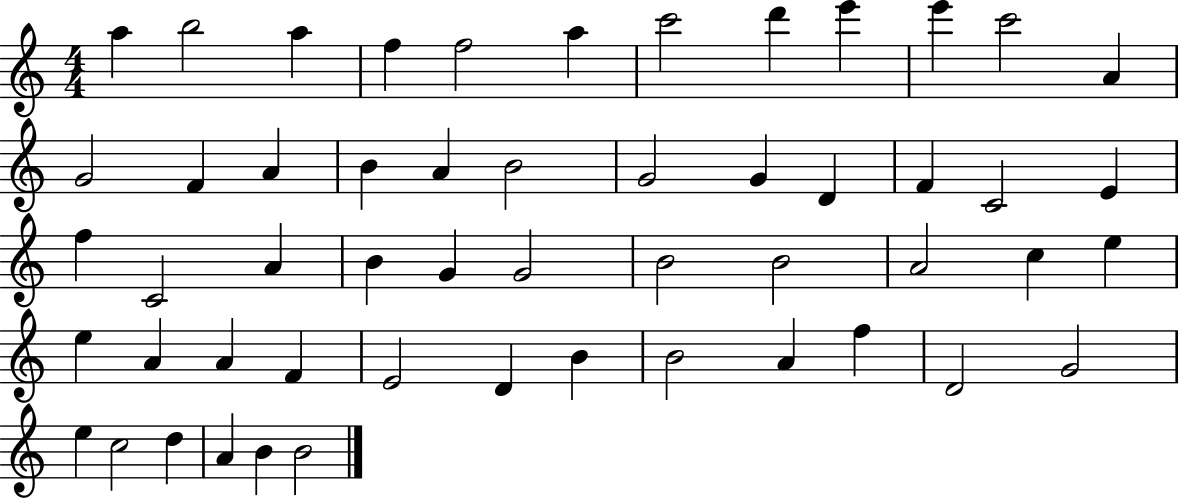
{
  \clef treble
  \numericTimeSignature
  \time 4/4
  \key c \major
  a''4 b''2 a''4 | f''4 f''2 a''4 | c'''2 d'''4 e'''4 | e'''4 c'''2 a'4 | \break g'2 f'4 a'4 | b'4 a'4 b'2 | g'2 g'4 d'4 | f'4 c'2 e'4 | \break f''4 c'2 a'4 | b'4 g'4 g'2 | b'2 b'2 | a'2 c''4 e''4 | \break e''4 a'4 a'4 f'4 | e'2 d'4 b'4 | b'2 a'4 f''4 | d'2 g'2 | \break e''4 c''2 d''4 | a'4 b'4 b'2 | \bar "|."
}